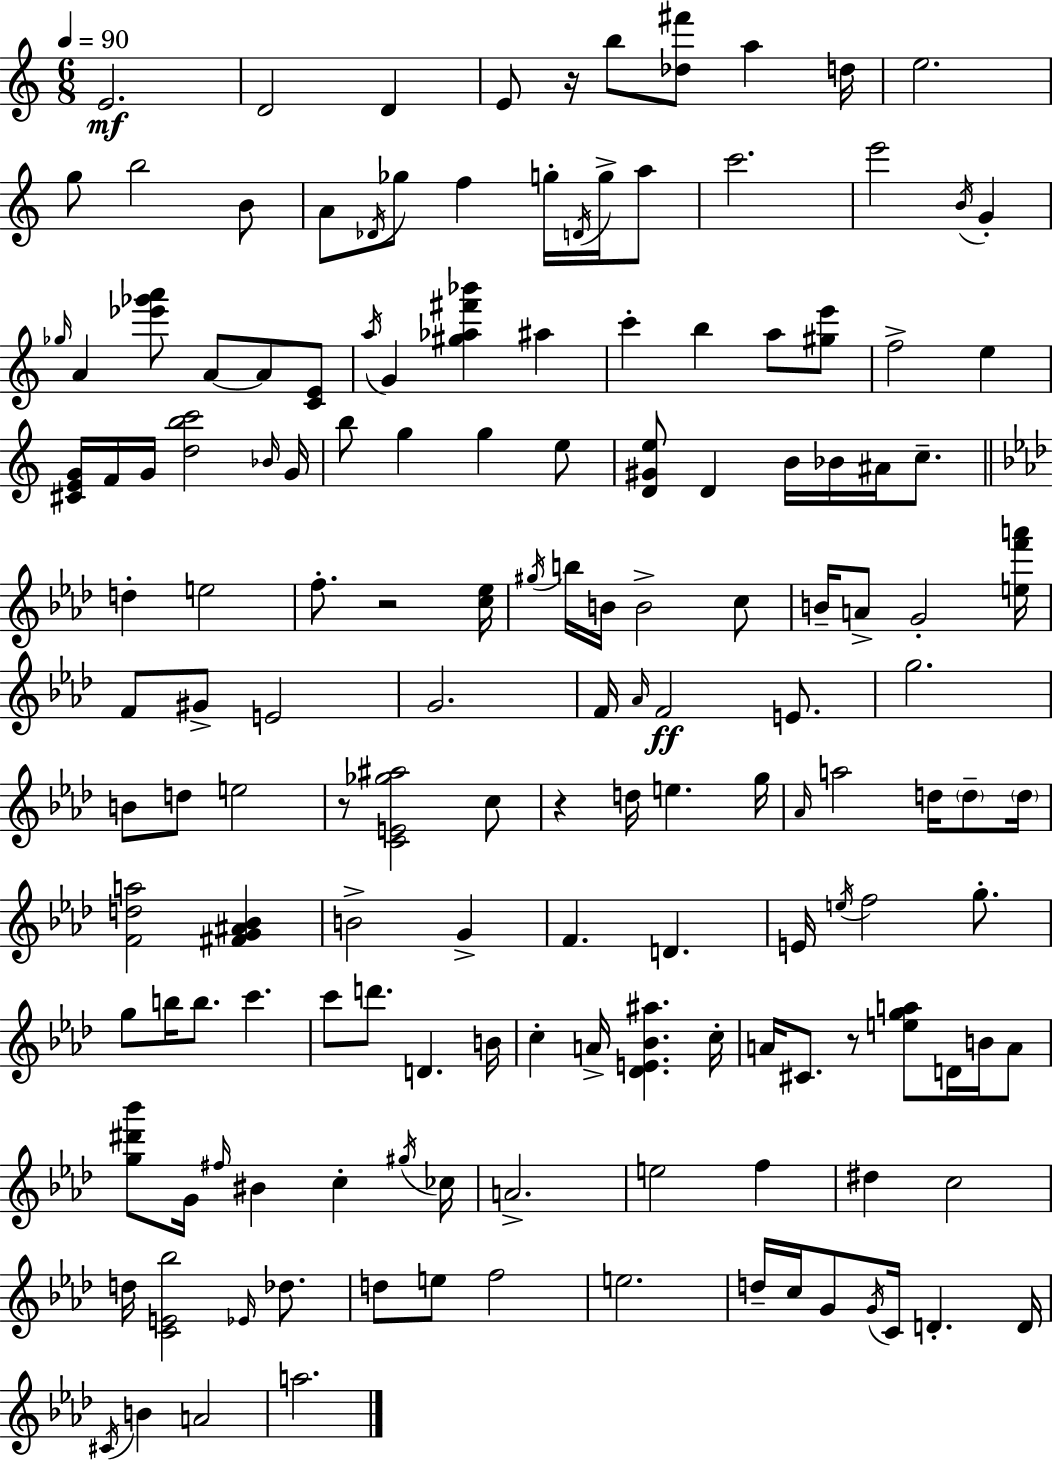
E4/h. D4/h D4/q E4/e R/s B5/e [Db5,F#6]/e A5/q D5/s E5/h. G5/e B5/h B4/e A4/e {Db4/s} Gb5/e F5/q G5/s {D4/s} G5/s A5/e C6/h. E6/h {B4/s} G4/q {Gb5/s} A4/q [Eb6,Gb6,A6]/e A4/e A4/e [C4,E4]/e {A5/s} G4/q [G#5,Ab5,F#6,Bb6]/q A#5/q C6/q B5/q A5/e [G#5,E6]/e F5/h E5/q [C#4,E4,G4]/s F4/s G4/s [D5,B5,C6]/h {Bb4/s} G4/s B5/e G5/q G5/q E5/e [D4,G#4,E5]/e D4/q B4/s Bb4/s A#4/s C5/e. D5/q E5/h F5/e. R/h [C5,Eb5]/s {G#5/s} B5/s B4/s B4/h C5/e B4/s A4/e G4/h [E5,F6,A6]/s F4/e G#4/e E4/h G4/h. F4/s {Ab4/s} F4/h E4/e. G5/h. B4/e D5/e E5/h R/e [C4,E4,Gb5,A#5]/h C5/e R/q D5/s E5/q. G5/s {Ab4/s} A5/h D5/s D5/e D5/s [F4,D5,A5]/h [F#4,G4,A#4,Bb4]/q B4/h G4/q F4/q. D4/q. E4/s {E5/s} F5/h G5/e. G5/e B5/s B5/e. C6/q. C6/e D6/e. D4/q. B4/s C5/q A4/s [Db4,E4,Bb4,A#5]/q. C5/s A4/s C#4/e. R/e [E5,G5,A5]/e D4/s B4/s A4/e [G5,D#6,Bb6]/e G4/s {F#5/s} B#4/q C5/q {G#5/s} Cb5/s A4/h. E5/h F5/q D#5/q C5/h D5/s [C4,E4,Bb5]/h {Eb4/s} Db5/e. D5/e E5/e F5/h E5/h. D5/s C5/s G4/e {G4/s} C4/s D4/q. D4/s {C#4/s} B4/q A4/h A5/h.